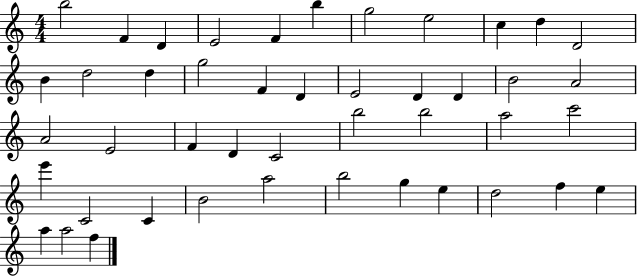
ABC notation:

X:1
T:
M:4/4
L:1/8
K:C
b4 F2 D2 | E4 F2 b2 | g4 e4 | c2 d2 D4 |
B2 d4 d2 | g4 F2 D2 | E4 D2 D2 | B4 A4 |
A4 E4 | F2 D2 C4 | b4 b4 | a4 c'4 |
e'2 C4 C2 | B4 a4 | b4 g2 e2 | d4 f2 e2 |
a2 a4 f2 |]